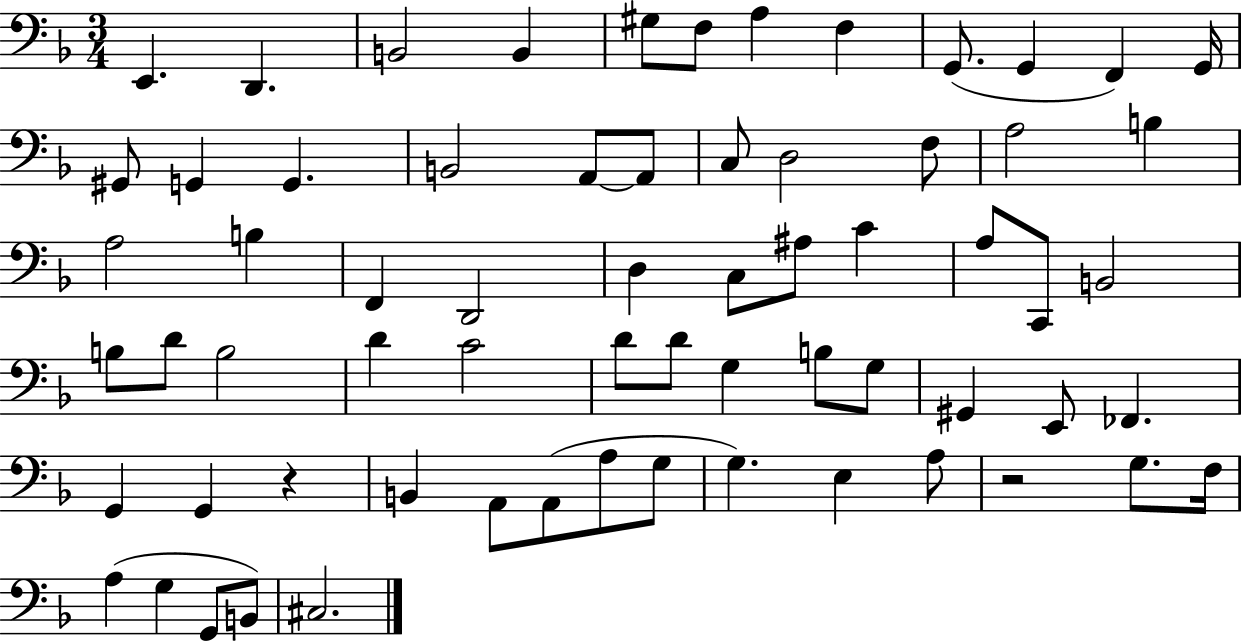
X:1
T:
M:3/4
L:1/8
K:F clef=bass
E,,3 D,,3 | =B,,4 =B,,2 | ^G, F, A,2 F,2 | (G,,3/2 G,,2 F,,2) G,,/2 |
^G,, =G,,2 =G,,3 | =B,,4 A,,- A,, | C, D,4 F, | A,4 =B,2 |
A,4 =B,2 | F,,2 D,,4 | D,2 C, ^A, C2 | A, C,, =B,,4 |
=B, D =B,4 | D2 C4 | D D G,2 =B, G, | ^G,,2 E,, _F,,3 |
G,,2 G,,2 z2 | =B,,2 A,, (A,, A, G, | G,3) E,2 A, | z4 G,3/2 F,/2 |
(A,2 G,2 G,, =B,,) | ^C,6 |]